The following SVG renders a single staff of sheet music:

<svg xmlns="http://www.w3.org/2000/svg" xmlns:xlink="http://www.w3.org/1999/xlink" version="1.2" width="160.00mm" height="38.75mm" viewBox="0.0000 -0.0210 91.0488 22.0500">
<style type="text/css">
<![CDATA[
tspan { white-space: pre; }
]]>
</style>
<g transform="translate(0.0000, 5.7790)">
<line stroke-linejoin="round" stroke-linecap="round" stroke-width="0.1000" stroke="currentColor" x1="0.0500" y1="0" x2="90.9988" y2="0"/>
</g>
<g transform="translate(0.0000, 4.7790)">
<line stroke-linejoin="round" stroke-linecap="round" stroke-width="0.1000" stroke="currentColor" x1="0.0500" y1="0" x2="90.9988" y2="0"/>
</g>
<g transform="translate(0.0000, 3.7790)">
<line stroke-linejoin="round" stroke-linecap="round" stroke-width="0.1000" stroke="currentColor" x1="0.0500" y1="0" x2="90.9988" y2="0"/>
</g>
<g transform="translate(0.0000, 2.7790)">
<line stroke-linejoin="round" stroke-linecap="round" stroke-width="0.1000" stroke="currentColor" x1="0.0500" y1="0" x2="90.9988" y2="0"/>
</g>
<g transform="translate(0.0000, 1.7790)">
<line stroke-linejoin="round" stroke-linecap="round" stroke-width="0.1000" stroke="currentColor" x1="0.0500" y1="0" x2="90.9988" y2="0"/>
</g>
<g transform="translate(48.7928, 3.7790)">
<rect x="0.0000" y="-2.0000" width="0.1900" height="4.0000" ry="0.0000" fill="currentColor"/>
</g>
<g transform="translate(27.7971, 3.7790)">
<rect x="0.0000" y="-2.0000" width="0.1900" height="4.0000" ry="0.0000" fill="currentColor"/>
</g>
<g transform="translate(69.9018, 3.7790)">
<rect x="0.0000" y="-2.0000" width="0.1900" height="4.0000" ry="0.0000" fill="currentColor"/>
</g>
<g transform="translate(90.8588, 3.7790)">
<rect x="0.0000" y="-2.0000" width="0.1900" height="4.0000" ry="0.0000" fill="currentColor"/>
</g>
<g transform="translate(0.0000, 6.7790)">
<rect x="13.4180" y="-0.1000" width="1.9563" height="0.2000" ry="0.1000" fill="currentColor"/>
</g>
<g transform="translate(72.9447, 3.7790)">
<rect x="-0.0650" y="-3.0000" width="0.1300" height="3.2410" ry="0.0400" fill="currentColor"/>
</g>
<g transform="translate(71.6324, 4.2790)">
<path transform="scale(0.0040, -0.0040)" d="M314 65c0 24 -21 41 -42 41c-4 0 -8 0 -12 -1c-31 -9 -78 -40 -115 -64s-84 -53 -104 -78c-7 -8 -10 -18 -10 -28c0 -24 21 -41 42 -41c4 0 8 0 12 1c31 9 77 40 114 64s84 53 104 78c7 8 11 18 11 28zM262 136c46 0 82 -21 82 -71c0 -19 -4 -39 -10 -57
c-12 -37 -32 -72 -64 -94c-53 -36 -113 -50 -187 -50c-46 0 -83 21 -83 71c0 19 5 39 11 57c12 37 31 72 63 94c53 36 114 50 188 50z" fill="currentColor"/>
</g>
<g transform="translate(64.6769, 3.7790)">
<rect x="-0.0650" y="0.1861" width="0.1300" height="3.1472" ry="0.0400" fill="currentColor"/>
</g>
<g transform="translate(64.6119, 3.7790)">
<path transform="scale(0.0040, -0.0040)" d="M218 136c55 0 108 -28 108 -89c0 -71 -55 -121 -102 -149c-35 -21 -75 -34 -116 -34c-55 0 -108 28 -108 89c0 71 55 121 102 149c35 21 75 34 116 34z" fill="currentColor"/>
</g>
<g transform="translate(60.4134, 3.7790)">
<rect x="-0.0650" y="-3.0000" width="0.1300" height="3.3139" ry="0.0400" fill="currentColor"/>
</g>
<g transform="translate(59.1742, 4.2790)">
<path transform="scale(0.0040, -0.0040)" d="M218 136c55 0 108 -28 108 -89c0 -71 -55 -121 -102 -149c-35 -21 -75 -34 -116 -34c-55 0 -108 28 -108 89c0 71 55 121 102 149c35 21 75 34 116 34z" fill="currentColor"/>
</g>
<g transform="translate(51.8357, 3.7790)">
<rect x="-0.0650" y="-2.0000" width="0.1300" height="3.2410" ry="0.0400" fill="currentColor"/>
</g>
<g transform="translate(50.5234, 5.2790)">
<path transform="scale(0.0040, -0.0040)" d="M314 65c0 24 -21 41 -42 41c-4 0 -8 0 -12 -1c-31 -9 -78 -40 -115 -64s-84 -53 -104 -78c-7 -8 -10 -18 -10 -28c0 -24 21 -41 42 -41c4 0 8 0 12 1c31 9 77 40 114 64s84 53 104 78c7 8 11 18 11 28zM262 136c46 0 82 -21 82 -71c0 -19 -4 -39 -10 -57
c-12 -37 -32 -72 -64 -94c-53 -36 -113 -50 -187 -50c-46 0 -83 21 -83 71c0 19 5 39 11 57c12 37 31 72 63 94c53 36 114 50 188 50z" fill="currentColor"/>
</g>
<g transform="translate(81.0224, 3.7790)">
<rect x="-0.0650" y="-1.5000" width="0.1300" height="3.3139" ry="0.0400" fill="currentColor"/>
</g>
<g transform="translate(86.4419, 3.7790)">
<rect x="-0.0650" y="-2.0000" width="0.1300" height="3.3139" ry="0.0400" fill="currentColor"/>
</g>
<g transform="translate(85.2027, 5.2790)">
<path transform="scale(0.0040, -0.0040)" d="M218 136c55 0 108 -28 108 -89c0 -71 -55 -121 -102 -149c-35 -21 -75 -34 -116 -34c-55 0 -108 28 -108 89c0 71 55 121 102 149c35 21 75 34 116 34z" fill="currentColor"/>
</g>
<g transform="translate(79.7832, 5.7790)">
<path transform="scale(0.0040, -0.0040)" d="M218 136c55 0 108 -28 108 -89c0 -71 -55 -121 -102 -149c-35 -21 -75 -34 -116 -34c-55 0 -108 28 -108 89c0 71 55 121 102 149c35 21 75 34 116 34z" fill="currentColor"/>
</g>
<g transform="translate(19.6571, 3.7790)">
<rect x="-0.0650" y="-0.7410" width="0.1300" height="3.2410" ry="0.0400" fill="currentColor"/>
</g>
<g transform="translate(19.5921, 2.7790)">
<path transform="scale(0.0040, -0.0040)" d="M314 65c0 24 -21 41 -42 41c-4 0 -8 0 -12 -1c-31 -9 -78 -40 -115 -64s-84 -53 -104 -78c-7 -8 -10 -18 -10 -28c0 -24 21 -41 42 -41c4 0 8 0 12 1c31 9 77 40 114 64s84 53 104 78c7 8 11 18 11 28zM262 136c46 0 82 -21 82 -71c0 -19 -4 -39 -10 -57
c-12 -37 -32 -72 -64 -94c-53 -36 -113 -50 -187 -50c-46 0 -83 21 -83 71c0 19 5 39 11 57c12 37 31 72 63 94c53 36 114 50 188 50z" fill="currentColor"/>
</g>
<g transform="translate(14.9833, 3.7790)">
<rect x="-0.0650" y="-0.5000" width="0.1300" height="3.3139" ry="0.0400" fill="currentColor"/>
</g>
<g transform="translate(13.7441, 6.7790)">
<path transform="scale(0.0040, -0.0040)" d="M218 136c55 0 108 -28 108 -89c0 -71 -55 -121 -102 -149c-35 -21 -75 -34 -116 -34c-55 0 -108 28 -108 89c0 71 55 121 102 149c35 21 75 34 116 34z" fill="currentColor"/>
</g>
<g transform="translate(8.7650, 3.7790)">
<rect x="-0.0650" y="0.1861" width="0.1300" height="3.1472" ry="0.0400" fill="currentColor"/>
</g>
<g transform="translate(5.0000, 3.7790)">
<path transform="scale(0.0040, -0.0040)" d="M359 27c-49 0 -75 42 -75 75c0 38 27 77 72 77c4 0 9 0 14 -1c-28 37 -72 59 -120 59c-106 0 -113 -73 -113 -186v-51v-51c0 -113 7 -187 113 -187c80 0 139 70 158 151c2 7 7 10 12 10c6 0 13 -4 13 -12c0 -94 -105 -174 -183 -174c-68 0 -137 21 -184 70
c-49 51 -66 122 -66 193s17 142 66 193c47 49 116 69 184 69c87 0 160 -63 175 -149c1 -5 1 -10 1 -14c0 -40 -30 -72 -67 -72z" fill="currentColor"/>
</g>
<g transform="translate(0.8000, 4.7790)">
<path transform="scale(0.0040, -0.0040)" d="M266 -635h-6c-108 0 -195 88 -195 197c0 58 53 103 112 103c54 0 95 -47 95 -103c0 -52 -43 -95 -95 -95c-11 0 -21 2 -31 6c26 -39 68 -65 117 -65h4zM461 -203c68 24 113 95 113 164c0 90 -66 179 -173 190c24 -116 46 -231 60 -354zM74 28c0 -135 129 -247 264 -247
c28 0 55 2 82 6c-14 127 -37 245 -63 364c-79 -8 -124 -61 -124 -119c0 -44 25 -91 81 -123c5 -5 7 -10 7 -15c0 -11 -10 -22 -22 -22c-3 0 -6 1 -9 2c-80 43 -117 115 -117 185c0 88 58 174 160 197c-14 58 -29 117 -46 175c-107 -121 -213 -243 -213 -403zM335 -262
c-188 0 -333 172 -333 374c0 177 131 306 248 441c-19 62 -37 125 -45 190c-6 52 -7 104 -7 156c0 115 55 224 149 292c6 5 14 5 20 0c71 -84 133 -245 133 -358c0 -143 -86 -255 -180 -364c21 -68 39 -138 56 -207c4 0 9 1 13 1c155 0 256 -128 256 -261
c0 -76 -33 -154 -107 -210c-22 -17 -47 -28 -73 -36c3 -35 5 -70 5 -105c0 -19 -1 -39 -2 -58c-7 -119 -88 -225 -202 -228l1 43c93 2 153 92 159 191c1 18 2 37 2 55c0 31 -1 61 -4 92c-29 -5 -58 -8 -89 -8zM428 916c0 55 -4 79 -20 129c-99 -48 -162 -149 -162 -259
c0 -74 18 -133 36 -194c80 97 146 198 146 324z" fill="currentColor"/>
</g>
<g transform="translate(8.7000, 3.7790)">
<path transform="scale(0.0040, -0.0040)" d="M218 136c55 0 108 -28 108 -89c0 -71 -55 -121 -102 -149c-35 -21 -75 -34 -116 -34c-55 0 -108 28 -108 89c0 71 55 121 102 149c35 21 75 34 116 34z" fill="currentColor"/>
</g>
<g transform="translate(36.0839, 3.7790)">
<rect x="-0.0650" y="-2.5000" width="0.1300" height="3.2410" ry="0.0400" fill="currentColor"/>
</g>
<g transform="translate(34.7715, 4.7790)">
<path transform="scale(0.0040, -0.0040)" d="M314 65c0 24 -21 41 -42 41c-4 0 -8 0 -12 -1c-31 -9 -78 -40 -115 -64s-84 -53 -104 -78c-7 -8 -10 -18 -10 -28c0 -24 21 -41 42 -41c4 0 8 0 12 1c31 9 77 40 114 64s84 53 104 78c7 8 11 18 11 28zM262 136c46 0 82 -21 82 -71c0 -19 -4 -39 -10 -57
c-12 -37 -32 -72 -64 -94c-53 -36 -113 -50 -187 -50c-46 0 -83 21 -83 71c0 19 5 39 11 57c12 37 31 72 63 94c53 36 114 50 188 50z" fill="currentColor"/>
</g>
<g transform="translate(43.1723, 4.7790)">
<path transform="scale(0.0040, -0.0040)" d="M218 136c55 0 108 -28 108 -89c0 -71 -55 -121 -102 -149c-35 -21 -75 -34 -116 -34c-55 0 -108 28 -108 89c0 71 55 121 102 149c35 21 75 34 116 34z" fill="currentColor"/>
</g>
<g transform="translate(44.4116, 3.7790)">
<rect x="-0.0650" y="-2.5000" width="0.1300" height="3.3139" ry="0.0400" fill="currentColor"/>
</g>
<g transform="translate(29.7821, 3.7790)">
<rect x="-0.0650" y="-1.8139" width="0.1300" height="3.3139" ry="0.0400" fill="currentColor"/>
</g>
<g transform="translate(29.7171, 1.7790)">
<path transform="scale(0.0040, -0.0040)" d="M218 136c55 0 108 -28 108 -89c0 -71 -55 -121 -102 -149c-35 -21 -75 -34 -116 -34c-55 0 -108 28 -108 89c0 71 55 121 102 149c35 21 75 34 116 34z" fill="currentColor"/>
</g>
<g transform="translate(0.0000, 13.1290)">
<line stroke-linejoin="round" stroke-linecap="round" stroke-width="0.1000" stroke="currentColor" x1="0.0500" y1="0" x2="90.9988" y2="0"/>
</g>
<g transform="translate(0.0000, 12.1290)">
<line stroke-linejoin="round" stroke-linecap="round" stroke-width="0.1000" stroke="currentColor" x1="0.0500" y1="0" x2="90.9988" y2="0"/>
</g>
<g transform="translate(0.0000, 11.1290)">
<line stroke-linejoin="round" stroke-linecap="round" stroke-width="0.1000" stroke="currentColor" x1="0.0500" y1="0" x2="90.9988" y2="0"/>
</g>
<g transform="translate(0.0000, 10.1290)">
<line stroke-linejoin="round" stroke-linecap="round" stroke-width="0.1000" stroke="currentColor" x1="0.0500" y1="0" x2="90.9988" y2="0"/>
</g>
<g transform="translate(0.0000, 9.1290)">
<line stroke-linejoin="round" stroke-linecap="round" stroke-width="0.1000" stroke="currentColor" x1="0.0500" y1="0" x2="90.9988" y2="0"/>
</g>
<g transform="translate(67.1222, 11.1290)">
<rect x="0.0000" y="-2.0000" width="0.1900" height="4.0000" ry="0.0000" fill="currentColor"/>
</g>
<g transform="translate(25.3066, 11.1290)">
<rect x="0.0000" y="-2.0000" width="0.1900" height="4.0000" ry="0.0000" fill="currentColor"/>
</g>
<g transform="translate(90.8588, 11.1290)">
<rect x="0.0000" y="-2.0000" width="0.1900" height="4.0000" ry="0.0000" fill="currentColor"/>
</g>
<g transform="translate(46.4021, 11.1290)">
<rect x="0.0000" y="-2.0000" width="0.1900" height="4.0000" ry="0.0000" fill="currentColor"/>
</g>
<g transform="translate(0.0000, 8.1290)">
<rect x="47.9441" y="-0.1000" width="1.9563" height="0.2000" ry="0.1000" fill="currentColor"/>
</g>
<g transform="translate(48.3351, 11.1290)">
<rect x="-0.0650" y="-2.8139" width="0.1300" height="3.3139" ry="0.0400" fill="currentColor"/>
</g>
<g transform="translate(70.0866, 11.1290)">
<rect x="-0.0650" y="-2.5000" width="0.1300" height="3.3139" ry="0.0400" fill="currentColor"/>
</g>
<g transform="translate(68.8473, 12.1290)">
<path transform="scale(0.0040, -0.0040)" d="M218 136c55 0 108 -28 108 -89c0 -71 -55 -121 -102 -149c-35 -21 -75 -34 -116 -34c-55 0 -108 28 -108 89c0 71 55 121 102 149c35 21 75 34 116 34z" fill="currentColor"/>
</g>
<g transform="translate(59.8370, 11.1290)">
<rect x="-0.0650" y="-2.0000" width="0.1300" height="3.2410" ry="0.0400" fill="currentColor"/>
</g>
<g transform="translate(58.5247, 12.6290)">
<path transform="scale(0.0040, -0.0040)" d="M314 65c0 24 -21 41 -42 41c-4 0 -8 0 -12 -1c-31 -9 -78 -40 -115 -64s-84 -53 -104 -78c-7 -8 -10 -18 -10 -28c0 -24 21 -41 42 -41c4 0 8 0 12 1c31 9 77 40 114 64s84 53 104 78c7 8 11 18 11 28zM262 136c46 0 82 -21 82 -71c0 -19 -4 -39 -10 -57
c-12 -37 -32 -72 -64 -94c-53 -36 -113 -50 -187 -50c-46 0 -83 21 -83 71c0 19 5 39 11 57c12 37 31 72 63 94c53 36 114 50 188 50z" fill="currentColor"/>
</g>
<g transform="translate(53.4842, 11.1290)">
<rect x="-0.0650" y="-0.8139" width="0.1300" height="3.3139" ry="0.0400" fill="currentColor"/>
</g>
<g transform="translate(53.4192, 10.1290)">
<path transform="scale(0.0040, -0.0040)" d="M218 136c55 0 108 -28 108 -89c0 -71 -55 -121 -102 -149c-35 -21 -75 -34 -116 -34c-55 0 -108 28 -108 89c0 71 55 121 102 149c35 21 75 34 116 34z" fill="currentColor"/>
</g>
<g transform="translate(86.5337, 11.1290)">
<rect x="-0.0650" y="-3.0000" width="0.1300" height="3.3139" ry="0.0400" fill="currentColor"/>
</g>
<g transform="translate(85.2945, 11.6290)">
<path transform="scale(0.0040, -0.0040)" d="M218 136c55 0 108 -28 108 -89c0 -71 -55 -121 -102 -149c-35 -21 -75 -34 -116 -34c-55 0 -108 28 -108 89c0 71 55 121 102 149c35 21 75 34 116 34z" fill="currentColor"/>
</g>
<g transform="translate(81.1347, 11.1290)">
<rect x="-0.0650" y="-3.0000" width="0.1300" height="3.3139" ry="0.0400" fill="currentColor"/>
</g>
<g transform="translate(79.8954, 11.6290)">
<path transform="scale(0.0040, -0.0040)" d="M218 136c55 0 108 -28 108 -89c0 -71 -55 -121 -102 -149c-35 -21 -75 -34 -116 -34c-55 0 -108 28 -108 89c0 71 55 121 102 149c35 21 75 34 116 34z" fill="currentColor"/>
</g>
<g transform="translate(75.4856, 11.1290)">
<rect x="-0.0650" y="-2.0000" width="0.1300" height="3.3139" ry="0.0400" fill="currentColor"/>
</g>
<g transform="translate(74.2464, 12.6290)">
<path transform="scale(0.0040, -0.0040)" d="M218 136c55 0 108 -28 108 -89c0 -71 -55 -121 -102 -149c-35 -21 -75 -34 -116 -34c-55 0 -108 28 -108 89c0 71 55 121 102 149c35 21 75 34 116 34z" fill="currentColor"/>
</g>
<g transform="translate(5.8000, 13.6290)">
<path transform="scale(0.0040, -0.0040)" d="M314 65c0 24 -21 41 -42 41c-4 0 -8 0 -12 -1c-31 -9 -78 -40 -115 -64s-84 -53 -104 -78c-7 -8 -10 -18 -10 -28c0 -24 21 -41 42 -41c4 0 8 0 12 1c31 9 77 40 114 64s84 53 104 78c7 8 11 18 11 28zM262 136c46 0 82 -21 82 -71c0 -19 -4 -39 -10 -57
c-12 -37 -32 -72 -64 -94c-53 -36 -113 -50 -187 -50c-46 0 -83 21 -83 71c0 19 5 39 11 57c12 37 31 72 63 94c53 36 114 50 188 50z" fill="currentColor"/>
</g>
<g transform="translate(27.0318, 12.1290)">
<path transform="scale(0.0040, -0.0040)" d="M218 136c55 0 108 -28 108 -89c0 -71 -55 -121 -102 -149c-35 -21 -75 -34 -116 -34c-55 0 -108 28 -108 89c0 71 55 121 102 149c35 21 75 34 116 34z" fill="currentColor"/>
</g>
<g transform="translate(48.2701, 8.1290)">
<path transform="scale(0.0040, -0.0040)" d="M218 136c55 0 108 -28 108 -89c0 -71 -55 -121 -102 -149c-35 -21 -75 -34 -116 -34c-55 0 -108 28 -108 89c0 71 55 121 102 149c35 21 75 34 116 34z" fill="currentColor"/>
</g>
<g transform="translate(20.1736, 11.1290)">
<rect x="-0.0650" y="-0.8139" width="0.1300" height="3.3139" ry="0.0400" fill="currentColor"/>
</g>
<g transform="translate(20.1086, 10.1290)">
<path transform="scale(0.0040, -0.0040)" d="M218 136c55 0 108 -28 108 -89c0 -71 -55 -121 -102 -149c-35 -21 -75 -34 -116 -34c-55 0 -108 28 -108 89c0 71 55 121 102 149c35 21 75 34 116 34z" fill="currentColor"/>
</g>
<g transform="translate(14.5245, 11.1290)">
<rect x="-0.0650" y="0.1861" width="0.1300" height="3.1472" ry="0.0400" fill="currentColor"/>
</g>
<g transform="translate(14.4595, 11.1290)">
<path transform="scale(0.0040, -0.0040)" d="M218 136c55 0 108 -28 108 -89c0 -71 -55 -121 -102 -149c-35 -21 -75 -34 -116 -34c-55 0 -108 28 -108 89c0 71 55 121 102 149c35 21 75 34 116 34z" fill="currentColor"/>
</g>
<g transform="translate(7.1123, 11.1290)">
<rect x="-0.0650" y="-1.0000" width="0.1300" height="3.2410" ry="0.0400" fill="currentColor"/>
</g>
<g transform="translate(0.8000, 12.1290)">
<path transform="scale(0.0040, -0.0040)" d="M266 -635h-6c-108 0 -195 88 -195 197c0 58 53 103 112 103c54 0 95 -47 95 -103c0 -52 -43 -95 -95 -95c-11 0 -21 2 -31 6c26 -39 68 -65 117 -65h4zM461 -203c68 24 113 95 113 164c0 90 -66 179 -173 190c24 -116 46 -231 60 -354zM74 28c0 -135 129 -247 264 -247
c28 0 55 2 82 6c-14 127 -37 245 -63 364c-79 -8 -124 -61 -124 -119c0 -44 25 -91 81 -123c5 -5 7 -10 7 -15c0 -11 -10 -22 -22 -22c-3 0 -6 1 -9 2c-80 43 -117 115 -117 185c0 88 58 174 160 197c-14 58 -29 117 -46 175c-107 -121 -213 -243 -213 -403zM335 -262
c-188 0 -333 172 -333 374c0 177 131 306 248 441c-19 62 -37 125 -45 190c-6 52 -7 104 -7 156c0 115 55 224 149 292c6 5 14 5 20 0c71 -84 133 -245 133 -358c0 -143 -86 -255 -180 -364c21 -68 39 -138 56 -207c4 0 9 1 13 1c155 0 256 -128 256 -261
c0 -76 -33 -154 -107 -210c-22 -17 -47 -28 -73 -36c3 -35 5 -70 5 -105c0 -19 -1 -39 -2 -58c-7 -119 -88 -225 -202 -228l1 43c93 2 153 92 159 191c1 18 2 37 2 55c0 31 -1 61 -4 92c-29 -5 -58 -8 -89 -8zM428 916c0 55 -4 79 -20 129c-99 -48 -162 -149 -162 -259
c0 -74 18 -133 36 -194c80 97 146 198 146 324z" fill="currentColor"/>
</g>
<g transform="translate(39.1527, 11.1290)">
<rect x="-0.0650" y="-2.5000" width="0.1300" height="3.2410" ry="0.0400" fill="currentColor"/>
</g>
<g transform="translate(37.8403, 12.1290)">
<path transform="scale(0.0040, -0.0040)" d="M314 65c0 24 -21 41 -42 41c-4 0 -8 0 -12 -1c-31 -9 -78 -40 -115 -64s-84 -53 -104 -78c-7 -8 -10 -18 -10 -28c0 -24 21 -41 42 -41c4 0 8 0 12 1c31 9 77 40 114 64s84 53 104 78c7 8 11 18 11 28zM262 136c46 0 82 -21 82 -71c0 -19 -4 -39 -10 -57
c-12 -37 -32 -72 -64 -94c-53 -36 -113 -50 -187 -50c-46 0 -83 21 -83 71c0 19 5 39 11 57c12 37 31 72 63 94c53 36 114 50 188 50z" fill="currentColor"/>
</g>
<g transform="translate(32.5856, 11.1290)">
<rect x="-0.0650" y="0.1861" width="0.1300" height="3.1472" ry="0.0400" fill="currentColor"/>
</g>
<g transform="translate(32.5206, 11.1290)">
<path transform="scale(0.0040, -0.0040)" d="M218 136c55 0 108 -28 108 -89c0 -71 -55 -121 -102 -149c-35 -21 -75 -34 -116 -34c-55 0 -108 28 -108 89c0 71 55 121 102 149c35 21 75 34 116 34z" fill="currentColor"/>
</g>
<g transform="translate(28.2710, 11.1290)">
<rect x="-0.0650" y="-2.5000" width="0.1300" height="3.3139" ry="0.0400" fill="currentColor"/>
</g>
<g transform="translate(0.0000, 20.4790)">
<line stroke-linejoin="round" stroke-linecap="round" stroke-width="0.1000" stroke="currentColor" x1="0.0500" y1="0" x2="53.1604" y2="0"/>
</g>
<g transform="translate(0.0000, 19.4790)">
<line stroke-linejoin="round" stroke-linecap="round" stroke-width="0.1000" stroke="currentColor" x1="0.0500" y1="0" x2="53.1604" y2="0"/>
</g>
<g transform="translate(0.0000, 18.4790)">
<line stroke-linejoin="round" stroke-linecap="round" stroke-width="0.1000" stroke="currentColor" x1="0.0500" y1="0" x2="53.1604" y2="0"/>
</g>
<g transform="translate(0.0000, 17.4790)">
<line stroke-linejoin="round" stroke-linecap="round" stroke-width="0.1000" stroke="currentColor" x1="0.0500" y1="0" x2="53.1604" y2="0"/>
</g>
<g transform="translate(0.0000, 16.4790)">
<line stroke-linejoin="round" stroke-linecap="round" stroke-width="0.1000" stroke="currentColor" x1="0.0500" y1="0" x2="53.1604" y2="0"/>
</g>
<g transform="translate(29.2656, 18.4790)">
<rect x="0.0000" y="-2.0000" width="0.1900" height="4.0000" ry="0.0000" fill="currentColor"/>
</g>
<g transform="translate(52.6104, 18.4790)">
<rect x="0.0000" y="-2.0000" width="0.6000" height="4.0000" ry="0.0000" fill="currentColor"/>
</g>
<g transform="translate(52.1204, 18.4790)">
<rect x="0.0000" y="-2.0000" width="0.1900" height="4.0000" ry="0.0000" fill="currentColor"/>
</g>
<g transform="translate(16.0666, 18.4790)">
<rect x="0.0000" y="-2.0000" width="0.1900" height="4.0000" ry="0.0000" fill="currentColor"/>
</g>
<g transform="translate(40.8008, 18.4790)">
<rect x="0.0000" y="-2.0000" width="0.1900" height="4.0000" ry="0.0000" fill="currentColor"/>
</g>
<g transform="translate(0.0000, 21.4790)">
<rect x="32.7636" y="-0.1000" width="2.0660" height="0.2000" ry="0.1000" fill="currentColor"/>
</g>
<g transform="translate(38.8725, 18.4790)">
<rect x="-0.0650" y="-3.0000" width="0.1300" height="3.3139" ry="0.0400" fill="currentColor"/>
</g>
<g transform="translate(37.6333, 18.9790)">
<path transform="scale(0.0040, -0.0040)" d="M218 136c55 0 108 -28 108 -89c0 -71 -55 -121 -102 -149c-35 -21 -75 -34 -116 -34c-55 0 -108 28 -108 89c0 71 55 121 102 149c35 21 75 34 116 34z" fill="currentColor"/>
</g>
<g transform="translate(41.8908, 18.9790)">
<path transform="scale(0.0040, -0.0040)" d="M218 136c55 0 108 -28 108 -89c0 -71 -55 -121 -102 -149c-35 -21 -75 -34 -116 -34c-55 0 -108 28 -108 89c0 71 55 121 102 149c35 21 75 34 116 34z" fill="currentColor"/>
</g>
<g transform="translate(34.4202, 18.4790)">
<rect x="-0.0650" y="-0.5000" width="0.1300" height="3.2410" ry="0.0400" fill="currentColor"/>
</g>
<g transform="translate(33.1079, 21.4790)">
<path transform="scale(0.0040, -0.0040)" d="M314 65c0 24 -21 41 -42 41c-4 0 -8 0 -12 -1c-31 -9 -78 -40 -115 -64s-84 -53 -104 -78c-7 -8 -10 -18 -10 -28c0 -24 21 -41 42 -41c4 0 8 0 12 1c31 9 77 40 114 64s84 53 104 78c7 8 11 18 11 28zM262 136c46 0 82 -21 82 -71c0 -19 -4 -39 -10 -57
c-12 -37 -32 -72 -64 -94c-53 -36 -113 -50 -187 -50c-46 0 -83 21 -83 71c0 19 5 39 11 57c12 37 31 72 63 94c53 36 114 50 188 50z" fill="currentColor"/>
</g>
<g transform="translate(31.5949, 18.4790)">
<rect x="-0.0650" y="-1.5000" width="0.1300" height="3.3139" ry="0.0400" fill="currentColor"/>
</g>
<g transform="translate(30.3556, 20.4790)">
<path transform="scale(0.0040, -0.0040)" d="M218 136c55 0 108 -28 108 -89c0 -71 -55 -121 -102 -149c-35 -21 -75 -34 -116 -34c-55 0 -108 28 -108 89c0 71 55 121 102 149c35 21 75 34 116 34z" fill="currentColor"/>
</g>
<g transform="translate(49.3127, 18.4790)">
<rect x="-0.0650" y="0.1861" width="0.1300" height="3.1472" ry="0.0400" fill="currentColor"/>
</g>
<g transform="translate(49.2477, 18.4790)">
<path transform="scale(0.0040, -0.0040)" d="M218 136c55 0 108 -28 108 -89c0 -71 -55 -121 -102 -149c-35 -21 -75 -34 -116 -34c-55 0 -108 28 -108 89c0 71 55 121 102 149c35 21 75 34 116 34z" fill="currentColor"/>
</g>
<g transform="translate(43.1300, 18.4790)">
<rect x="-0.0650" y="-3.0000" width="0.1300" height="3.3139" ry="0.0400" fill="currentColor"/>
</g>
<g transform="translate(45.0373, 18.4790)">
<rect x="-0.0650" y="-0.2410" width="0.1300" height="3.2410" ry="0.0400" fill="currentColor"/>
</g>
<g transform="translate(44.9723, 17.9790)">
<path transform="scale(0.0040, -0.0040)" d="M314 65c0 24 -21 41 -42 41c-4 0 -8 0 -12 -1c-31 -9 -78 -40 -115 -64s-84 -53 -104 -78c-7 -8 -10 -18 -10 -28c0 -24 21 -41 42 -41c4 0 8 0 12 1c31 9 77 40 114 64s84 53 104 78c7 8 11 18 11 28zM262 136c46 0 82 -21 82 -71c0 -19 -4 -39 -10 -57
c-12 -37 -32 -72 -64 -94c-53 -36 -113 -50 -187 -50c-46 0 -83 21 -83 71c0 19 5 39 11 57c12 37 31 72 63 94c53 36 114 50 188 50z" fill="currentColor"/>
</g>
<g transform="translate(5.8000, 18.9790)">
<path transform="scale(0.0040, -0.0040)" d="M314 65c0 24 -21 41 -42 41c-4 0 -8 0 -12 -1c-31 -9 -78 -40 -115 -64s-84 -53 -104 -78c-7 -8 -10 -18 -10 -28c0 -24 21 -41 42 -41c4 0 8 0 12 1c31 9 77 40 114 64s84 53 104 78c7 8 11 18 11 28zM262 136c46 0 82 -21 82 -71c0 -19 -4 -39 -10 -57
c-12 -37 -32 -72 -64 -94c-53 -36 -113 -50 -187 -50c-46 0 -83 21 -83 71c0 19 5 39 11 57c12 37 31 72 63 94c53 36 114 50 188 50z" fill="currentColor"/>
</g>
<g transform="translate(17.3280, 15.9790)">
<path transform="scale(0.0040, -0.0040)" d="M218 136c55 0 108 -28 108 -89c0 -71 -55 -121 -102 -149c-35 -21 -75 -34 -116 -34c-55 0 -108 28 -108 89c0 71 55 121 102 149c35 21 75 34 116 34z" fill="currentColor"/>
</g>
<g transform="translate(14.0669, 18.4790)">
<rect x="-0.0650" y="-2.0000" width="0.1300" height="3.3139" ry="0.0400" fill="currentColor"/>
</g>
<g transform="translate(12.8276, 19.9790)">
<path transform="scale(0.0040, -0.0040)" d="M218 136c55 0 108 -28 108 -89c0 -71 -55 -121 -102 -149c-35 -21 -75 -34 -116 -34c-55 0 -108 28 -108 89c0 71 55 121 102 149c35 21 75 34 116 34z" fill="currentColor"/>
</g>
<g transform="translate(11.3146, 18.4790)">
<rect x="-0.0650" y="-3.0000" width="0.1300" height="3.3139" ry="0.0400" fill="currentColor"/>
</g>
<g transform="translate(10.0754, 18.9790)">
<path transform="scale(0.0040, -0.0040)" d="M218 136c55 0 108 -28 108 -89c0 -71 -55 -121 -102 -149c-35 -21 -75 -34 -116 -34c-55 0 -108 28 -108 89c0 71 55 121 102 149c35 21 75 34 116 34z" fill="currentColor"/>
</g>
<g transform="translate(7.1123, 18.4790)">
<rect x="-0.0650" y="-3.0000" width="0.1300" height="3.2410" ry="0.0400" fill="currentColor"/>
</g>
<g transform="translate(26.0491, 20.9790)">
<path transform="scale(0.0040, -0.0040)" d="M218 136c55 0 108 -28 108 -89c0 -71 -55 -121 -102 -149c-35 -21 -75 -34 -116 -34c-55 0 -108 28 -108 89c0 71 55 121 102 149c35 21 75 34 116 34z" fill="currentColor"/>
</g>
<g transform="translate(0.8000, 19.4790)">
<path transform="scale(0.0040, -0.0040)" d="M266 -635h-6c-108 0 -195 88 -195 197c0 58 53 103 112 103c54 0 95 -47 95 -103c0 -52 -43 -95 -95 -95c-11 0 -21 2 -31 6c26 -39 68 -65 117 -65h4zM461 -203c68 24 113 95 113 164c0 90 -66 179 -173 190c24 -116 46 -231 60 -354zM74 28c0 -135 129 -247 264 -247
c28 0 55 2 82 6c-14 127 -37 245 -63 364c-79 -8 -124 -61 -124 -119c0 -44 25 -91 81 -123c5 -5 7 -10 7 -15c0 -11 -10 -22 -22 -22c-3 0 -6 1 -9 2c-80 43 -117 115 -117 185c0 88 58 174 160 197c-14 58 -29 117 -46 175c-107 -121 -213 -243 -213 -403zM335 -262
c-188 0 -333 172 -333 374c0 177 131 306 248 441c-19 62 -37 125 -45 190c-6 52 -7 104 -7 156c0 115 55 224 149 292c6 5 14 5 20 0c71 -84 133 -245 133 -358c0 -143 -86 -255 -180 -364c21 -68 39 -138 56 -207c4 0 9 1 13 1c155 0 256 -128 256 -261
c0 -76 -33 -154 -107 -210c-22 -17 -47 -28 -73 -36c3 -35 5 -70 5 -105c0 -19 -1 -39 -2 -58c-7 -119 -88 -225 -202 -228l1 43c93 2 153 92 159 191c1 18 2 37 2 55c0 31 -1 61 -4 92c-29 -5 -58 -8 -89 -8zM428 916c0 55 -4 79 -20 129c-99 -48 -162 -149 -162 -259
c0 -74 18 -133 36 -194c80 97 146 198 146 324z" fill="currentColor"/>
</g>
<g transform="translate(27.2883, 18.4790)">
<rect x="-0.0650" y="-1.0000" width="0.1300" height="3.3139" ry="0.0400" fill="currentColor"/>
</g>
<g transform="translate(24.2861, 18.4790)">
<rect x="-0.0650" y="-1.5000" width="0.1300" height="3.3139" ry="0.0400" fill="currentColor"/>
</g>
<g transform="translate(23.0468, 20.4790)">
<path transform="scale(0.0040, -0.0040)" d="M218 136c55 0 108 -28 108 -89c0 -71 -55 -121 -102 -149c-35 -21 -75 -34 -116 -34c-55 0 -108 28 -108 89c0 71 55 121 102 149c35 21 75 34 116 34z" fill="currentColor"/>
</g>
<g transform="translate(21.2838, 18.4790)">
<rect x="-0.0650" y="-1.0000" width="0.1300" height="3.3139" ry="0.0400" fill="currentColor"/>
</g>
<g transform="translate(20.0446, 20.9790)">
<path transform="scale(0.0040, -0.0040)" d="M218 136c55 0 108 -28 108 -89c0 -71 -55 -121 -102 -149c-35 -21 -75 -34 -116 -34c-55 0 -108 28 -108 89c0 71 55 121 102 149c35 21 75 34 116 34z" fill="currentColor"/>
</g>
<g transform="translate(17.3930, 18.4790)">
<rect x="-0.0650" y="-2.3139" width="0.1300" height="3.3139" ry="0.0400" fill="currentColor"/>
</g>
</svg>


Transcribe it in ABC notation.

X:1
T:
M:C
L:1/8
K:C
B2 C2 d4 | f2 G4 G2 | F4 A2 B2 | A4 E2 F2 |
D4 B2 d2 | G2 B2 G4 | a2 d2 F4 | G2 F2 A2 A2 |
A4 A2 F2 | g2 D2 E2 D2 | E2 C4 A2 | A2 c4 B2 |]